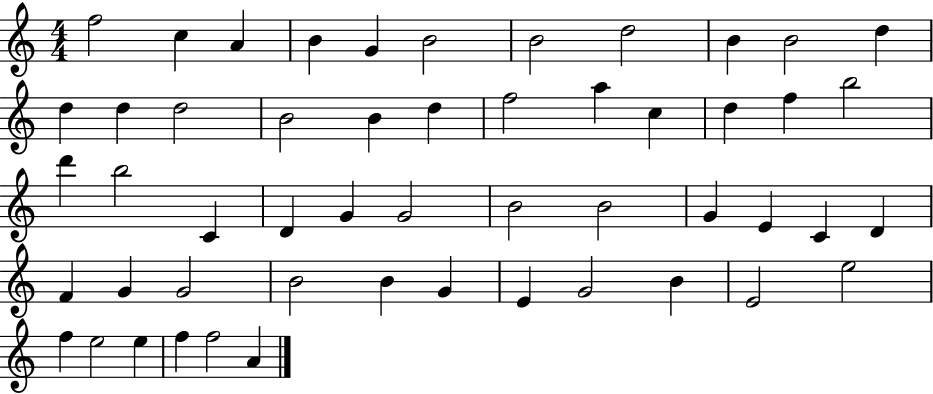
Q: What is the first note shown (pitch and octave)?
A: F5